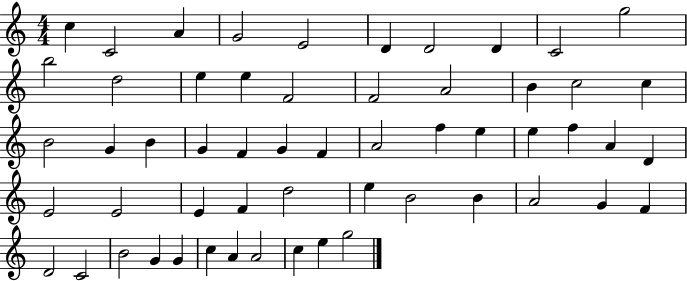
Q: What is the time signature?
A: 4/4